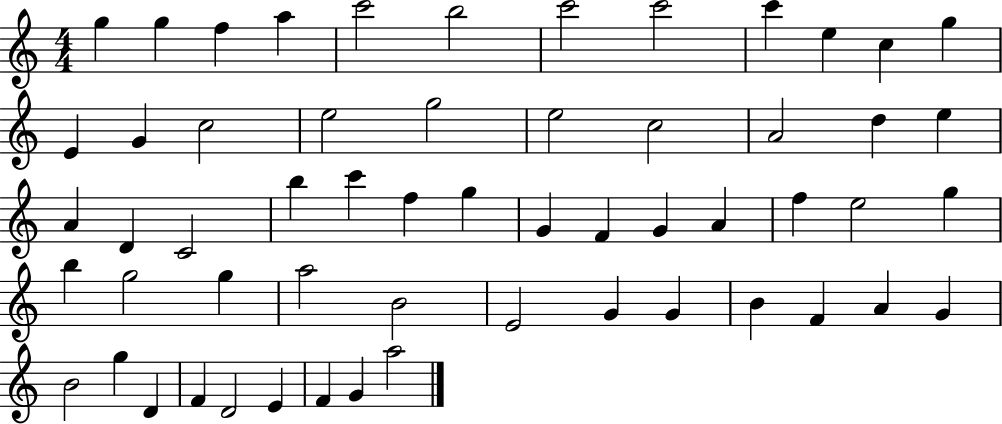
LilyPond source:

{
  \clef treble
  \numericTimeSignature
  \time 4/4
  \key c \major
  g''4 g''4 f''4 a''4 | c'''2 b''2 | c'''2 c'''2 | c'''4 e''4 c''4 g''4 | \break e'4 g'4 c''2 | e''2 g''2 | e''2 c''2 | a'2 d''4 e''4 | \break a'4 d'4 c'2 | b''4 c'''4 f''4 g''4 | g'4 f'4 g'4 a'4 | f''4 e''2 g''4 | \break b''4 g''2 g''4 | a''2 b'2 | e'2 g'4 g'4 | b'4 f'4 a'4 g'4 | \break b'2 g''4 d'4 | f'4 d'2 e'4 | f'4 g'4 a''2 | \bar "|."
}